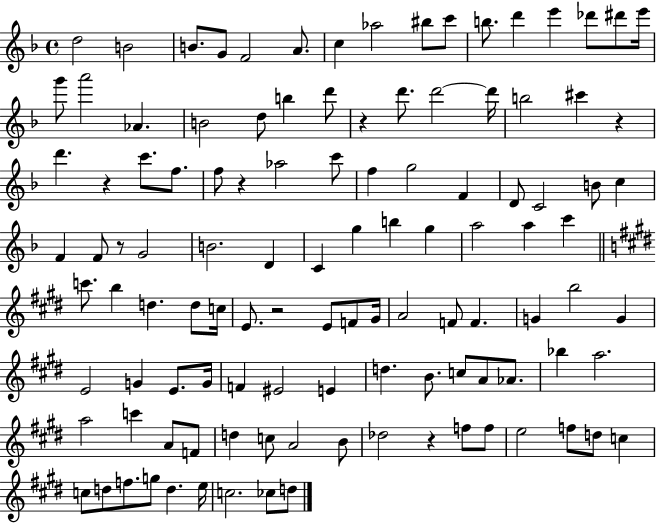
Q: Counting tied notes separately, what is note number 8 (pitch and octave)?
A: Ab5